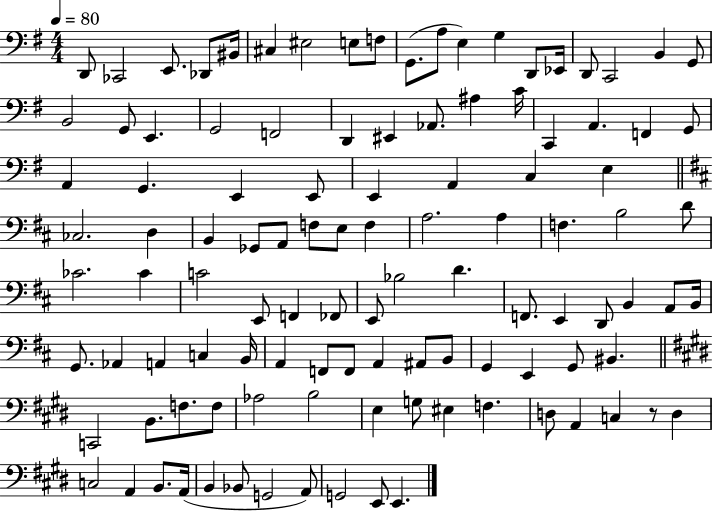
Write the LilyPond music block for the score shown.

{
  \clef bass
  \numericTimeSignature
  \time 4/4
  \key g \major
  \tempo 4 = 80
  d,8 ces,2 e,8. des,8 bis,16 | cis4 eis2 e8 f8 | g,8.( a8 e4) g4 d,8 ees,16 | d,8 c,2 b,4 g,8 | \break b,2 g,8 e,4. | g,2 f,2 | d,4 eis,4 aes,8. ais4 c'16 | c,4 a,4. f,4 g,8 | \break a,4 g,4. e,4 e,8 | e,4 a,4 c4 e4 | \bar "||" \break \key b \minor ces2. d4 | b,4 ges,8 a,8 f8 e8 f4 | a2. a4 | f4. b2 d'8 | \break ces'2. ces'4 | c'2 e,8 f,4 fes,8 | e,8 bes2 d'4. | f,8. e,4 d,8 b,4 a,8 b,16 | \break g,8. aes,4 a,4 c4 b,16 | a,4 f,8 f,8 a,4 ais,8 b,8 | g,4 e,4 g,8 bis,4. | \bar "||" \break \key e \major c,2 b,8. f8. f8 | aes2 b2 | e4 g8 eis4 f4. | d8 a,4 c4 r8 d4 | \break c2 a,4 b,8. a,16( | b,4 bes,8 g,2 a,8) | g,2 e,8 e,4. | \bar "|."
}